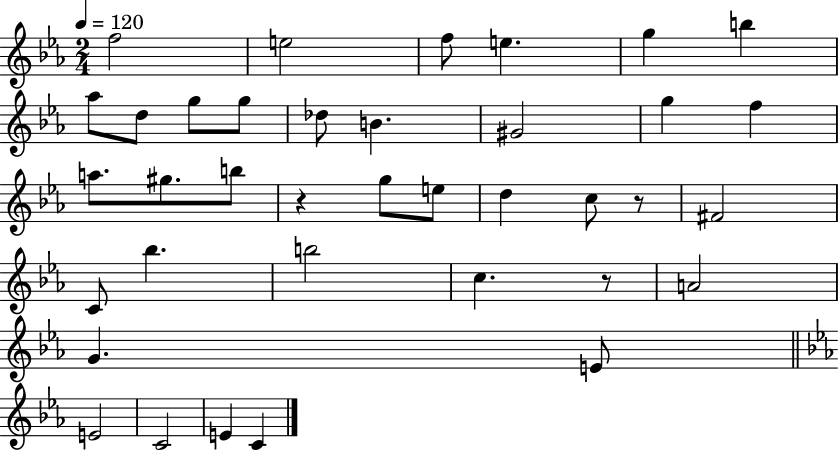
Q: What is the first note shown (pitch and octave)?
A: F5